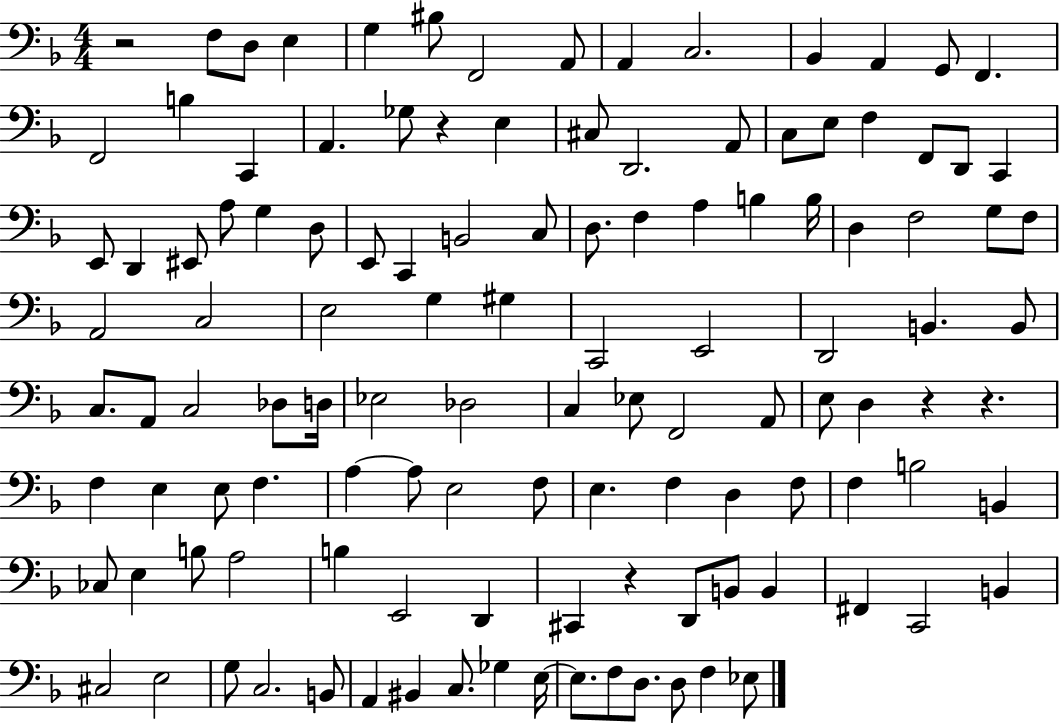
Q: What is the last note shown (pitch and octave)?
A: Eb3